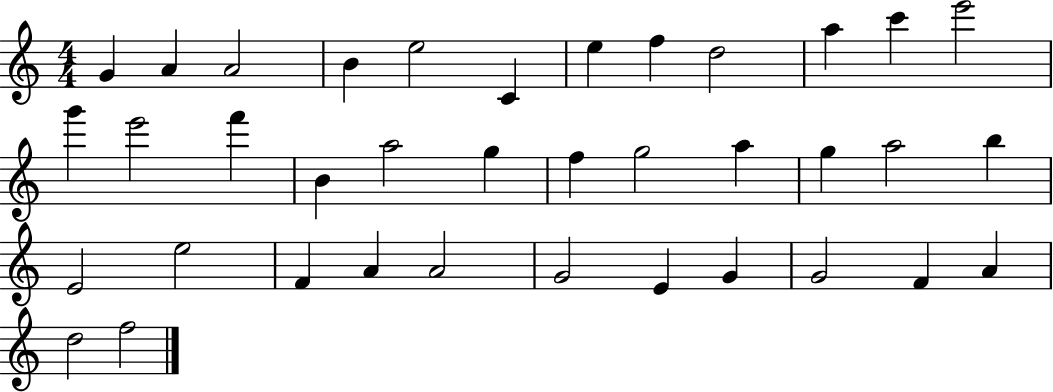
X:1
T:
M:4/4
L:1/8
K:C
G2 A2 A4 | B2 e4 C2 | e2 f2 d4 | a2 c'2 e'4 |
g'2 e'4 f'2 | B2 a4 g2 | f2 g4 a2 | g2 a4 b2 |
E4 e4 | F2 A2 A4 | G4 E2 G2 | G4 F2 A2 |
d4 f4 |]